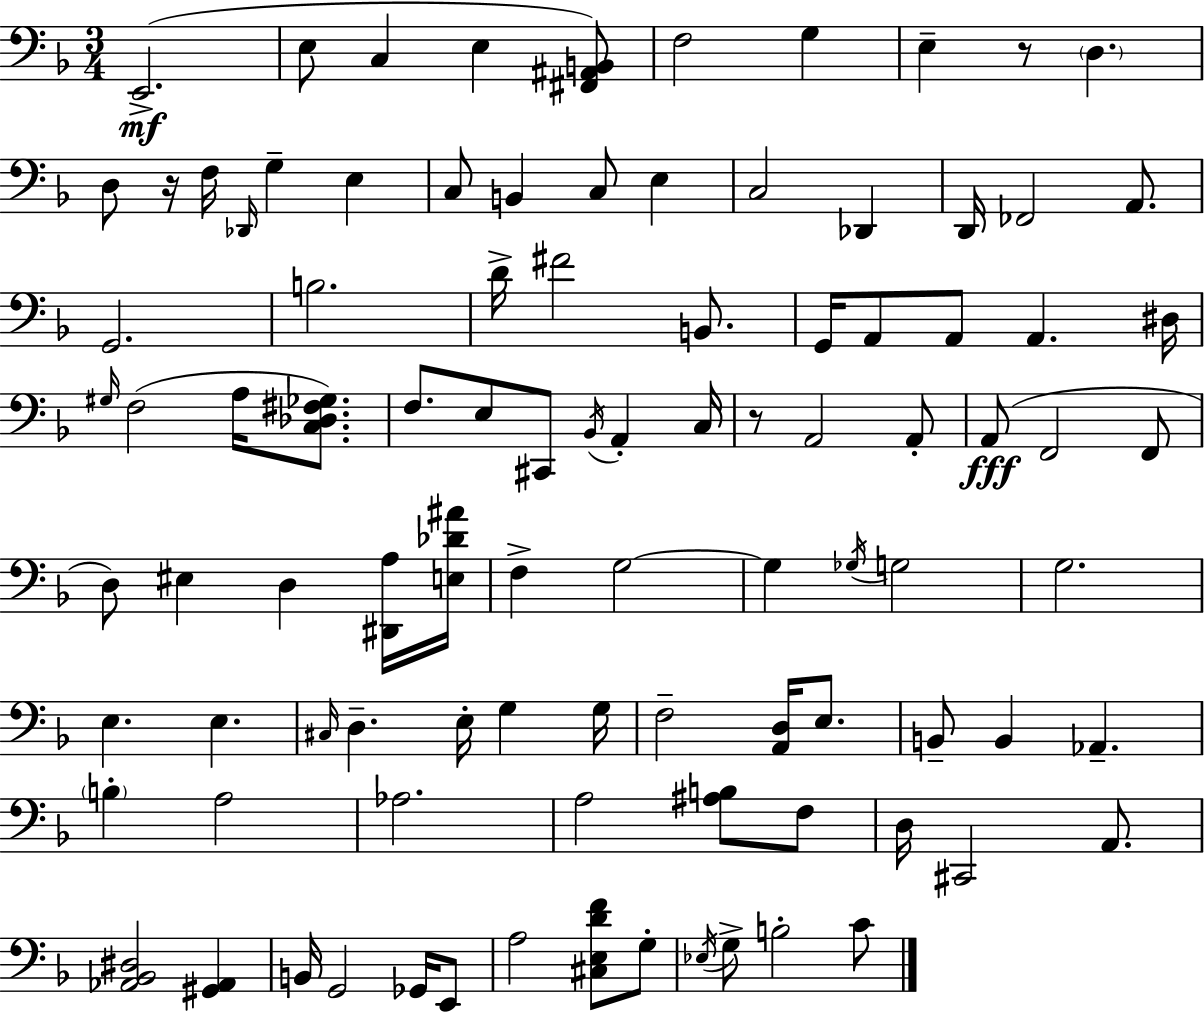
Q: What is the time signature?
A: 3/4